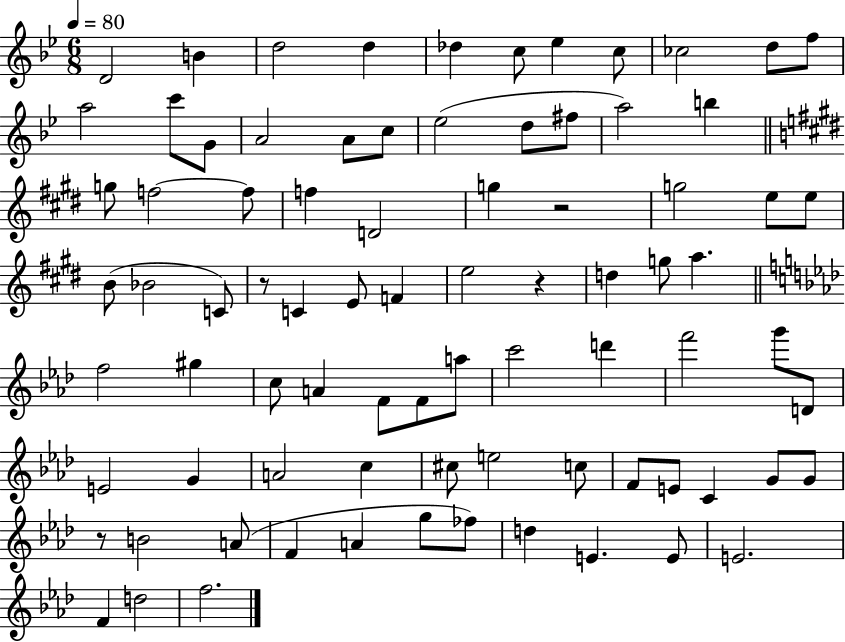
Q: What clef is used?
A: treble